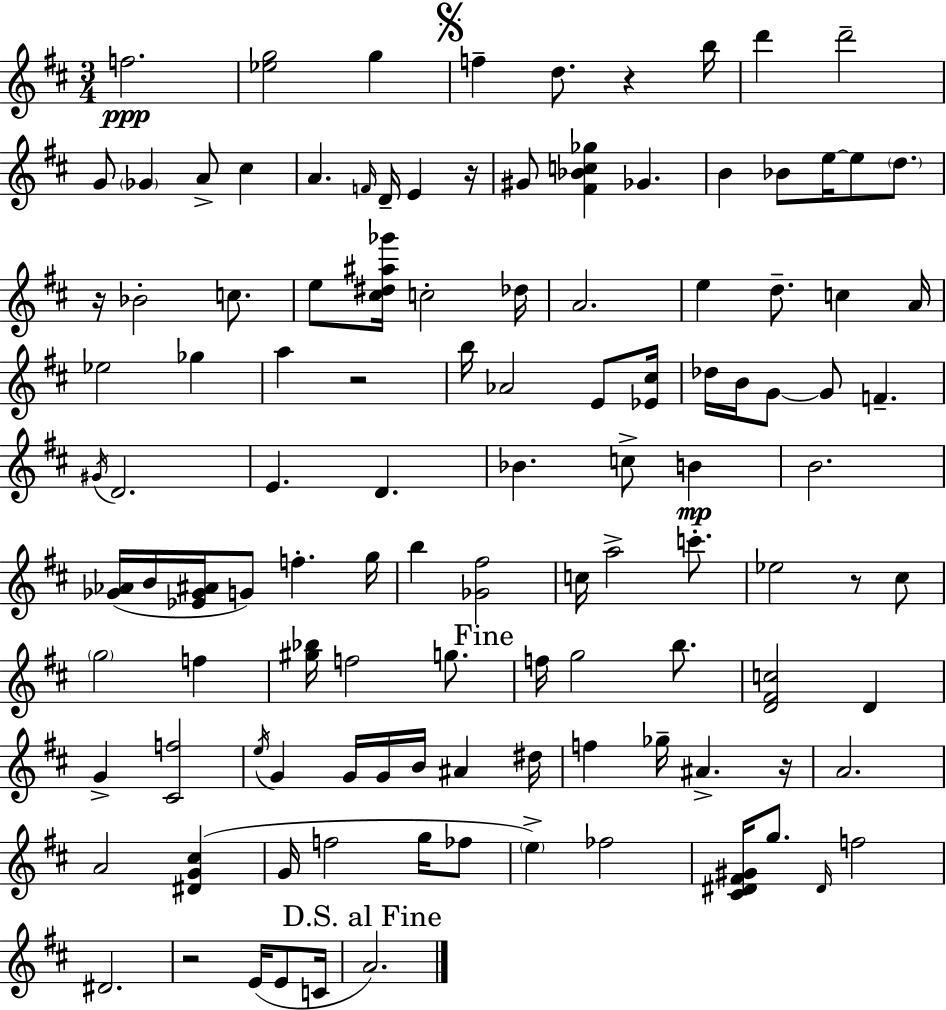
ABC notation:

X:1
T:
M:3/4
L:1/8
K:D
!ppp!=f6 | [_eg]4 g2 !segno!| !tenuto!=f2 d3/2 z2 b/2 | d'2 !tenuto!d'4 |
G _G2 !accent!A c2 | A3 {=F/2} !tenuto!D/2 E2 z/2 | ^G [F_B=c_g]2 _G3 | B2 _B e/2- e d3/2 |
z/2 ._B4 =c3/2 | e [c^d^a_g']/2 .=c4 _d/2 | A6 | e2 !tenuto!d3/2 =c2 A/2 |
_e4 _g2 | a2 z4 | b/2 _A4 E [_Ec]/2 | _d/2 B/2 G- G !tenuto!=F3 |
{/^G/2} D6 | E3 D3 | _B3 !accent!=c !mp!=B2 | B6 |
([_G_A]/2 B/2 [_E_G^A]/2 =G) .=f3 =g/2 | b2 [_Gf]4 | =c/2 !accent!a4 .=c'3/2 | _e4 z c |
g4 =f2 | [^g_b]/2 =f4 =g3/2 "^Fine"| =f/2 g4 b3/2 | [DF=c]4 D2 |
!accent!G2 [C=f]4 | {/e/2} G2 G/2 G/2 B/2 ^A2 ^d/2 | =f2 !tenuto!_g/2 !accent!^A3 z/2 | A6 |
A4 ([^DGc]2 | G/2 =f4 g/2 _f | !accent!e2) _f4 | [C^DF^G]/2 =g3/2 {^D/2} =f4 |
^D6 | z4 (E/2 E =C/2 | A6) "^D.S. al Fine"|]